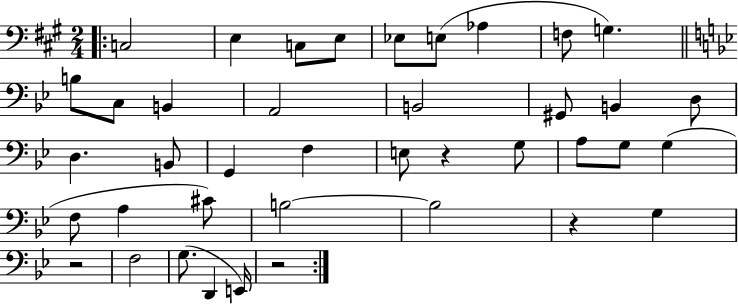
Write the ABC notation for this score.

X:1
T:
M:2/4
L:1/8
K:A clef=bass
|: =C,4 | E,2 =C, E, | _E, (=E, _A,2 | =F, =G,3) ||
K:Gm clef=bass
=B, C, =B,,2 | A,,4 | =B,,4 | ^G,, =B,,2 D, |
D,3 =B,, | G,,2 F,2 | =E, z2 G, | A, G, (G,2 |
F, A,2 ^C) | =B,4- | =B,4 | z2 G,2 |
z4 | F,4 | (G,3/2 D,,2 =E,,/2) | z4 :|